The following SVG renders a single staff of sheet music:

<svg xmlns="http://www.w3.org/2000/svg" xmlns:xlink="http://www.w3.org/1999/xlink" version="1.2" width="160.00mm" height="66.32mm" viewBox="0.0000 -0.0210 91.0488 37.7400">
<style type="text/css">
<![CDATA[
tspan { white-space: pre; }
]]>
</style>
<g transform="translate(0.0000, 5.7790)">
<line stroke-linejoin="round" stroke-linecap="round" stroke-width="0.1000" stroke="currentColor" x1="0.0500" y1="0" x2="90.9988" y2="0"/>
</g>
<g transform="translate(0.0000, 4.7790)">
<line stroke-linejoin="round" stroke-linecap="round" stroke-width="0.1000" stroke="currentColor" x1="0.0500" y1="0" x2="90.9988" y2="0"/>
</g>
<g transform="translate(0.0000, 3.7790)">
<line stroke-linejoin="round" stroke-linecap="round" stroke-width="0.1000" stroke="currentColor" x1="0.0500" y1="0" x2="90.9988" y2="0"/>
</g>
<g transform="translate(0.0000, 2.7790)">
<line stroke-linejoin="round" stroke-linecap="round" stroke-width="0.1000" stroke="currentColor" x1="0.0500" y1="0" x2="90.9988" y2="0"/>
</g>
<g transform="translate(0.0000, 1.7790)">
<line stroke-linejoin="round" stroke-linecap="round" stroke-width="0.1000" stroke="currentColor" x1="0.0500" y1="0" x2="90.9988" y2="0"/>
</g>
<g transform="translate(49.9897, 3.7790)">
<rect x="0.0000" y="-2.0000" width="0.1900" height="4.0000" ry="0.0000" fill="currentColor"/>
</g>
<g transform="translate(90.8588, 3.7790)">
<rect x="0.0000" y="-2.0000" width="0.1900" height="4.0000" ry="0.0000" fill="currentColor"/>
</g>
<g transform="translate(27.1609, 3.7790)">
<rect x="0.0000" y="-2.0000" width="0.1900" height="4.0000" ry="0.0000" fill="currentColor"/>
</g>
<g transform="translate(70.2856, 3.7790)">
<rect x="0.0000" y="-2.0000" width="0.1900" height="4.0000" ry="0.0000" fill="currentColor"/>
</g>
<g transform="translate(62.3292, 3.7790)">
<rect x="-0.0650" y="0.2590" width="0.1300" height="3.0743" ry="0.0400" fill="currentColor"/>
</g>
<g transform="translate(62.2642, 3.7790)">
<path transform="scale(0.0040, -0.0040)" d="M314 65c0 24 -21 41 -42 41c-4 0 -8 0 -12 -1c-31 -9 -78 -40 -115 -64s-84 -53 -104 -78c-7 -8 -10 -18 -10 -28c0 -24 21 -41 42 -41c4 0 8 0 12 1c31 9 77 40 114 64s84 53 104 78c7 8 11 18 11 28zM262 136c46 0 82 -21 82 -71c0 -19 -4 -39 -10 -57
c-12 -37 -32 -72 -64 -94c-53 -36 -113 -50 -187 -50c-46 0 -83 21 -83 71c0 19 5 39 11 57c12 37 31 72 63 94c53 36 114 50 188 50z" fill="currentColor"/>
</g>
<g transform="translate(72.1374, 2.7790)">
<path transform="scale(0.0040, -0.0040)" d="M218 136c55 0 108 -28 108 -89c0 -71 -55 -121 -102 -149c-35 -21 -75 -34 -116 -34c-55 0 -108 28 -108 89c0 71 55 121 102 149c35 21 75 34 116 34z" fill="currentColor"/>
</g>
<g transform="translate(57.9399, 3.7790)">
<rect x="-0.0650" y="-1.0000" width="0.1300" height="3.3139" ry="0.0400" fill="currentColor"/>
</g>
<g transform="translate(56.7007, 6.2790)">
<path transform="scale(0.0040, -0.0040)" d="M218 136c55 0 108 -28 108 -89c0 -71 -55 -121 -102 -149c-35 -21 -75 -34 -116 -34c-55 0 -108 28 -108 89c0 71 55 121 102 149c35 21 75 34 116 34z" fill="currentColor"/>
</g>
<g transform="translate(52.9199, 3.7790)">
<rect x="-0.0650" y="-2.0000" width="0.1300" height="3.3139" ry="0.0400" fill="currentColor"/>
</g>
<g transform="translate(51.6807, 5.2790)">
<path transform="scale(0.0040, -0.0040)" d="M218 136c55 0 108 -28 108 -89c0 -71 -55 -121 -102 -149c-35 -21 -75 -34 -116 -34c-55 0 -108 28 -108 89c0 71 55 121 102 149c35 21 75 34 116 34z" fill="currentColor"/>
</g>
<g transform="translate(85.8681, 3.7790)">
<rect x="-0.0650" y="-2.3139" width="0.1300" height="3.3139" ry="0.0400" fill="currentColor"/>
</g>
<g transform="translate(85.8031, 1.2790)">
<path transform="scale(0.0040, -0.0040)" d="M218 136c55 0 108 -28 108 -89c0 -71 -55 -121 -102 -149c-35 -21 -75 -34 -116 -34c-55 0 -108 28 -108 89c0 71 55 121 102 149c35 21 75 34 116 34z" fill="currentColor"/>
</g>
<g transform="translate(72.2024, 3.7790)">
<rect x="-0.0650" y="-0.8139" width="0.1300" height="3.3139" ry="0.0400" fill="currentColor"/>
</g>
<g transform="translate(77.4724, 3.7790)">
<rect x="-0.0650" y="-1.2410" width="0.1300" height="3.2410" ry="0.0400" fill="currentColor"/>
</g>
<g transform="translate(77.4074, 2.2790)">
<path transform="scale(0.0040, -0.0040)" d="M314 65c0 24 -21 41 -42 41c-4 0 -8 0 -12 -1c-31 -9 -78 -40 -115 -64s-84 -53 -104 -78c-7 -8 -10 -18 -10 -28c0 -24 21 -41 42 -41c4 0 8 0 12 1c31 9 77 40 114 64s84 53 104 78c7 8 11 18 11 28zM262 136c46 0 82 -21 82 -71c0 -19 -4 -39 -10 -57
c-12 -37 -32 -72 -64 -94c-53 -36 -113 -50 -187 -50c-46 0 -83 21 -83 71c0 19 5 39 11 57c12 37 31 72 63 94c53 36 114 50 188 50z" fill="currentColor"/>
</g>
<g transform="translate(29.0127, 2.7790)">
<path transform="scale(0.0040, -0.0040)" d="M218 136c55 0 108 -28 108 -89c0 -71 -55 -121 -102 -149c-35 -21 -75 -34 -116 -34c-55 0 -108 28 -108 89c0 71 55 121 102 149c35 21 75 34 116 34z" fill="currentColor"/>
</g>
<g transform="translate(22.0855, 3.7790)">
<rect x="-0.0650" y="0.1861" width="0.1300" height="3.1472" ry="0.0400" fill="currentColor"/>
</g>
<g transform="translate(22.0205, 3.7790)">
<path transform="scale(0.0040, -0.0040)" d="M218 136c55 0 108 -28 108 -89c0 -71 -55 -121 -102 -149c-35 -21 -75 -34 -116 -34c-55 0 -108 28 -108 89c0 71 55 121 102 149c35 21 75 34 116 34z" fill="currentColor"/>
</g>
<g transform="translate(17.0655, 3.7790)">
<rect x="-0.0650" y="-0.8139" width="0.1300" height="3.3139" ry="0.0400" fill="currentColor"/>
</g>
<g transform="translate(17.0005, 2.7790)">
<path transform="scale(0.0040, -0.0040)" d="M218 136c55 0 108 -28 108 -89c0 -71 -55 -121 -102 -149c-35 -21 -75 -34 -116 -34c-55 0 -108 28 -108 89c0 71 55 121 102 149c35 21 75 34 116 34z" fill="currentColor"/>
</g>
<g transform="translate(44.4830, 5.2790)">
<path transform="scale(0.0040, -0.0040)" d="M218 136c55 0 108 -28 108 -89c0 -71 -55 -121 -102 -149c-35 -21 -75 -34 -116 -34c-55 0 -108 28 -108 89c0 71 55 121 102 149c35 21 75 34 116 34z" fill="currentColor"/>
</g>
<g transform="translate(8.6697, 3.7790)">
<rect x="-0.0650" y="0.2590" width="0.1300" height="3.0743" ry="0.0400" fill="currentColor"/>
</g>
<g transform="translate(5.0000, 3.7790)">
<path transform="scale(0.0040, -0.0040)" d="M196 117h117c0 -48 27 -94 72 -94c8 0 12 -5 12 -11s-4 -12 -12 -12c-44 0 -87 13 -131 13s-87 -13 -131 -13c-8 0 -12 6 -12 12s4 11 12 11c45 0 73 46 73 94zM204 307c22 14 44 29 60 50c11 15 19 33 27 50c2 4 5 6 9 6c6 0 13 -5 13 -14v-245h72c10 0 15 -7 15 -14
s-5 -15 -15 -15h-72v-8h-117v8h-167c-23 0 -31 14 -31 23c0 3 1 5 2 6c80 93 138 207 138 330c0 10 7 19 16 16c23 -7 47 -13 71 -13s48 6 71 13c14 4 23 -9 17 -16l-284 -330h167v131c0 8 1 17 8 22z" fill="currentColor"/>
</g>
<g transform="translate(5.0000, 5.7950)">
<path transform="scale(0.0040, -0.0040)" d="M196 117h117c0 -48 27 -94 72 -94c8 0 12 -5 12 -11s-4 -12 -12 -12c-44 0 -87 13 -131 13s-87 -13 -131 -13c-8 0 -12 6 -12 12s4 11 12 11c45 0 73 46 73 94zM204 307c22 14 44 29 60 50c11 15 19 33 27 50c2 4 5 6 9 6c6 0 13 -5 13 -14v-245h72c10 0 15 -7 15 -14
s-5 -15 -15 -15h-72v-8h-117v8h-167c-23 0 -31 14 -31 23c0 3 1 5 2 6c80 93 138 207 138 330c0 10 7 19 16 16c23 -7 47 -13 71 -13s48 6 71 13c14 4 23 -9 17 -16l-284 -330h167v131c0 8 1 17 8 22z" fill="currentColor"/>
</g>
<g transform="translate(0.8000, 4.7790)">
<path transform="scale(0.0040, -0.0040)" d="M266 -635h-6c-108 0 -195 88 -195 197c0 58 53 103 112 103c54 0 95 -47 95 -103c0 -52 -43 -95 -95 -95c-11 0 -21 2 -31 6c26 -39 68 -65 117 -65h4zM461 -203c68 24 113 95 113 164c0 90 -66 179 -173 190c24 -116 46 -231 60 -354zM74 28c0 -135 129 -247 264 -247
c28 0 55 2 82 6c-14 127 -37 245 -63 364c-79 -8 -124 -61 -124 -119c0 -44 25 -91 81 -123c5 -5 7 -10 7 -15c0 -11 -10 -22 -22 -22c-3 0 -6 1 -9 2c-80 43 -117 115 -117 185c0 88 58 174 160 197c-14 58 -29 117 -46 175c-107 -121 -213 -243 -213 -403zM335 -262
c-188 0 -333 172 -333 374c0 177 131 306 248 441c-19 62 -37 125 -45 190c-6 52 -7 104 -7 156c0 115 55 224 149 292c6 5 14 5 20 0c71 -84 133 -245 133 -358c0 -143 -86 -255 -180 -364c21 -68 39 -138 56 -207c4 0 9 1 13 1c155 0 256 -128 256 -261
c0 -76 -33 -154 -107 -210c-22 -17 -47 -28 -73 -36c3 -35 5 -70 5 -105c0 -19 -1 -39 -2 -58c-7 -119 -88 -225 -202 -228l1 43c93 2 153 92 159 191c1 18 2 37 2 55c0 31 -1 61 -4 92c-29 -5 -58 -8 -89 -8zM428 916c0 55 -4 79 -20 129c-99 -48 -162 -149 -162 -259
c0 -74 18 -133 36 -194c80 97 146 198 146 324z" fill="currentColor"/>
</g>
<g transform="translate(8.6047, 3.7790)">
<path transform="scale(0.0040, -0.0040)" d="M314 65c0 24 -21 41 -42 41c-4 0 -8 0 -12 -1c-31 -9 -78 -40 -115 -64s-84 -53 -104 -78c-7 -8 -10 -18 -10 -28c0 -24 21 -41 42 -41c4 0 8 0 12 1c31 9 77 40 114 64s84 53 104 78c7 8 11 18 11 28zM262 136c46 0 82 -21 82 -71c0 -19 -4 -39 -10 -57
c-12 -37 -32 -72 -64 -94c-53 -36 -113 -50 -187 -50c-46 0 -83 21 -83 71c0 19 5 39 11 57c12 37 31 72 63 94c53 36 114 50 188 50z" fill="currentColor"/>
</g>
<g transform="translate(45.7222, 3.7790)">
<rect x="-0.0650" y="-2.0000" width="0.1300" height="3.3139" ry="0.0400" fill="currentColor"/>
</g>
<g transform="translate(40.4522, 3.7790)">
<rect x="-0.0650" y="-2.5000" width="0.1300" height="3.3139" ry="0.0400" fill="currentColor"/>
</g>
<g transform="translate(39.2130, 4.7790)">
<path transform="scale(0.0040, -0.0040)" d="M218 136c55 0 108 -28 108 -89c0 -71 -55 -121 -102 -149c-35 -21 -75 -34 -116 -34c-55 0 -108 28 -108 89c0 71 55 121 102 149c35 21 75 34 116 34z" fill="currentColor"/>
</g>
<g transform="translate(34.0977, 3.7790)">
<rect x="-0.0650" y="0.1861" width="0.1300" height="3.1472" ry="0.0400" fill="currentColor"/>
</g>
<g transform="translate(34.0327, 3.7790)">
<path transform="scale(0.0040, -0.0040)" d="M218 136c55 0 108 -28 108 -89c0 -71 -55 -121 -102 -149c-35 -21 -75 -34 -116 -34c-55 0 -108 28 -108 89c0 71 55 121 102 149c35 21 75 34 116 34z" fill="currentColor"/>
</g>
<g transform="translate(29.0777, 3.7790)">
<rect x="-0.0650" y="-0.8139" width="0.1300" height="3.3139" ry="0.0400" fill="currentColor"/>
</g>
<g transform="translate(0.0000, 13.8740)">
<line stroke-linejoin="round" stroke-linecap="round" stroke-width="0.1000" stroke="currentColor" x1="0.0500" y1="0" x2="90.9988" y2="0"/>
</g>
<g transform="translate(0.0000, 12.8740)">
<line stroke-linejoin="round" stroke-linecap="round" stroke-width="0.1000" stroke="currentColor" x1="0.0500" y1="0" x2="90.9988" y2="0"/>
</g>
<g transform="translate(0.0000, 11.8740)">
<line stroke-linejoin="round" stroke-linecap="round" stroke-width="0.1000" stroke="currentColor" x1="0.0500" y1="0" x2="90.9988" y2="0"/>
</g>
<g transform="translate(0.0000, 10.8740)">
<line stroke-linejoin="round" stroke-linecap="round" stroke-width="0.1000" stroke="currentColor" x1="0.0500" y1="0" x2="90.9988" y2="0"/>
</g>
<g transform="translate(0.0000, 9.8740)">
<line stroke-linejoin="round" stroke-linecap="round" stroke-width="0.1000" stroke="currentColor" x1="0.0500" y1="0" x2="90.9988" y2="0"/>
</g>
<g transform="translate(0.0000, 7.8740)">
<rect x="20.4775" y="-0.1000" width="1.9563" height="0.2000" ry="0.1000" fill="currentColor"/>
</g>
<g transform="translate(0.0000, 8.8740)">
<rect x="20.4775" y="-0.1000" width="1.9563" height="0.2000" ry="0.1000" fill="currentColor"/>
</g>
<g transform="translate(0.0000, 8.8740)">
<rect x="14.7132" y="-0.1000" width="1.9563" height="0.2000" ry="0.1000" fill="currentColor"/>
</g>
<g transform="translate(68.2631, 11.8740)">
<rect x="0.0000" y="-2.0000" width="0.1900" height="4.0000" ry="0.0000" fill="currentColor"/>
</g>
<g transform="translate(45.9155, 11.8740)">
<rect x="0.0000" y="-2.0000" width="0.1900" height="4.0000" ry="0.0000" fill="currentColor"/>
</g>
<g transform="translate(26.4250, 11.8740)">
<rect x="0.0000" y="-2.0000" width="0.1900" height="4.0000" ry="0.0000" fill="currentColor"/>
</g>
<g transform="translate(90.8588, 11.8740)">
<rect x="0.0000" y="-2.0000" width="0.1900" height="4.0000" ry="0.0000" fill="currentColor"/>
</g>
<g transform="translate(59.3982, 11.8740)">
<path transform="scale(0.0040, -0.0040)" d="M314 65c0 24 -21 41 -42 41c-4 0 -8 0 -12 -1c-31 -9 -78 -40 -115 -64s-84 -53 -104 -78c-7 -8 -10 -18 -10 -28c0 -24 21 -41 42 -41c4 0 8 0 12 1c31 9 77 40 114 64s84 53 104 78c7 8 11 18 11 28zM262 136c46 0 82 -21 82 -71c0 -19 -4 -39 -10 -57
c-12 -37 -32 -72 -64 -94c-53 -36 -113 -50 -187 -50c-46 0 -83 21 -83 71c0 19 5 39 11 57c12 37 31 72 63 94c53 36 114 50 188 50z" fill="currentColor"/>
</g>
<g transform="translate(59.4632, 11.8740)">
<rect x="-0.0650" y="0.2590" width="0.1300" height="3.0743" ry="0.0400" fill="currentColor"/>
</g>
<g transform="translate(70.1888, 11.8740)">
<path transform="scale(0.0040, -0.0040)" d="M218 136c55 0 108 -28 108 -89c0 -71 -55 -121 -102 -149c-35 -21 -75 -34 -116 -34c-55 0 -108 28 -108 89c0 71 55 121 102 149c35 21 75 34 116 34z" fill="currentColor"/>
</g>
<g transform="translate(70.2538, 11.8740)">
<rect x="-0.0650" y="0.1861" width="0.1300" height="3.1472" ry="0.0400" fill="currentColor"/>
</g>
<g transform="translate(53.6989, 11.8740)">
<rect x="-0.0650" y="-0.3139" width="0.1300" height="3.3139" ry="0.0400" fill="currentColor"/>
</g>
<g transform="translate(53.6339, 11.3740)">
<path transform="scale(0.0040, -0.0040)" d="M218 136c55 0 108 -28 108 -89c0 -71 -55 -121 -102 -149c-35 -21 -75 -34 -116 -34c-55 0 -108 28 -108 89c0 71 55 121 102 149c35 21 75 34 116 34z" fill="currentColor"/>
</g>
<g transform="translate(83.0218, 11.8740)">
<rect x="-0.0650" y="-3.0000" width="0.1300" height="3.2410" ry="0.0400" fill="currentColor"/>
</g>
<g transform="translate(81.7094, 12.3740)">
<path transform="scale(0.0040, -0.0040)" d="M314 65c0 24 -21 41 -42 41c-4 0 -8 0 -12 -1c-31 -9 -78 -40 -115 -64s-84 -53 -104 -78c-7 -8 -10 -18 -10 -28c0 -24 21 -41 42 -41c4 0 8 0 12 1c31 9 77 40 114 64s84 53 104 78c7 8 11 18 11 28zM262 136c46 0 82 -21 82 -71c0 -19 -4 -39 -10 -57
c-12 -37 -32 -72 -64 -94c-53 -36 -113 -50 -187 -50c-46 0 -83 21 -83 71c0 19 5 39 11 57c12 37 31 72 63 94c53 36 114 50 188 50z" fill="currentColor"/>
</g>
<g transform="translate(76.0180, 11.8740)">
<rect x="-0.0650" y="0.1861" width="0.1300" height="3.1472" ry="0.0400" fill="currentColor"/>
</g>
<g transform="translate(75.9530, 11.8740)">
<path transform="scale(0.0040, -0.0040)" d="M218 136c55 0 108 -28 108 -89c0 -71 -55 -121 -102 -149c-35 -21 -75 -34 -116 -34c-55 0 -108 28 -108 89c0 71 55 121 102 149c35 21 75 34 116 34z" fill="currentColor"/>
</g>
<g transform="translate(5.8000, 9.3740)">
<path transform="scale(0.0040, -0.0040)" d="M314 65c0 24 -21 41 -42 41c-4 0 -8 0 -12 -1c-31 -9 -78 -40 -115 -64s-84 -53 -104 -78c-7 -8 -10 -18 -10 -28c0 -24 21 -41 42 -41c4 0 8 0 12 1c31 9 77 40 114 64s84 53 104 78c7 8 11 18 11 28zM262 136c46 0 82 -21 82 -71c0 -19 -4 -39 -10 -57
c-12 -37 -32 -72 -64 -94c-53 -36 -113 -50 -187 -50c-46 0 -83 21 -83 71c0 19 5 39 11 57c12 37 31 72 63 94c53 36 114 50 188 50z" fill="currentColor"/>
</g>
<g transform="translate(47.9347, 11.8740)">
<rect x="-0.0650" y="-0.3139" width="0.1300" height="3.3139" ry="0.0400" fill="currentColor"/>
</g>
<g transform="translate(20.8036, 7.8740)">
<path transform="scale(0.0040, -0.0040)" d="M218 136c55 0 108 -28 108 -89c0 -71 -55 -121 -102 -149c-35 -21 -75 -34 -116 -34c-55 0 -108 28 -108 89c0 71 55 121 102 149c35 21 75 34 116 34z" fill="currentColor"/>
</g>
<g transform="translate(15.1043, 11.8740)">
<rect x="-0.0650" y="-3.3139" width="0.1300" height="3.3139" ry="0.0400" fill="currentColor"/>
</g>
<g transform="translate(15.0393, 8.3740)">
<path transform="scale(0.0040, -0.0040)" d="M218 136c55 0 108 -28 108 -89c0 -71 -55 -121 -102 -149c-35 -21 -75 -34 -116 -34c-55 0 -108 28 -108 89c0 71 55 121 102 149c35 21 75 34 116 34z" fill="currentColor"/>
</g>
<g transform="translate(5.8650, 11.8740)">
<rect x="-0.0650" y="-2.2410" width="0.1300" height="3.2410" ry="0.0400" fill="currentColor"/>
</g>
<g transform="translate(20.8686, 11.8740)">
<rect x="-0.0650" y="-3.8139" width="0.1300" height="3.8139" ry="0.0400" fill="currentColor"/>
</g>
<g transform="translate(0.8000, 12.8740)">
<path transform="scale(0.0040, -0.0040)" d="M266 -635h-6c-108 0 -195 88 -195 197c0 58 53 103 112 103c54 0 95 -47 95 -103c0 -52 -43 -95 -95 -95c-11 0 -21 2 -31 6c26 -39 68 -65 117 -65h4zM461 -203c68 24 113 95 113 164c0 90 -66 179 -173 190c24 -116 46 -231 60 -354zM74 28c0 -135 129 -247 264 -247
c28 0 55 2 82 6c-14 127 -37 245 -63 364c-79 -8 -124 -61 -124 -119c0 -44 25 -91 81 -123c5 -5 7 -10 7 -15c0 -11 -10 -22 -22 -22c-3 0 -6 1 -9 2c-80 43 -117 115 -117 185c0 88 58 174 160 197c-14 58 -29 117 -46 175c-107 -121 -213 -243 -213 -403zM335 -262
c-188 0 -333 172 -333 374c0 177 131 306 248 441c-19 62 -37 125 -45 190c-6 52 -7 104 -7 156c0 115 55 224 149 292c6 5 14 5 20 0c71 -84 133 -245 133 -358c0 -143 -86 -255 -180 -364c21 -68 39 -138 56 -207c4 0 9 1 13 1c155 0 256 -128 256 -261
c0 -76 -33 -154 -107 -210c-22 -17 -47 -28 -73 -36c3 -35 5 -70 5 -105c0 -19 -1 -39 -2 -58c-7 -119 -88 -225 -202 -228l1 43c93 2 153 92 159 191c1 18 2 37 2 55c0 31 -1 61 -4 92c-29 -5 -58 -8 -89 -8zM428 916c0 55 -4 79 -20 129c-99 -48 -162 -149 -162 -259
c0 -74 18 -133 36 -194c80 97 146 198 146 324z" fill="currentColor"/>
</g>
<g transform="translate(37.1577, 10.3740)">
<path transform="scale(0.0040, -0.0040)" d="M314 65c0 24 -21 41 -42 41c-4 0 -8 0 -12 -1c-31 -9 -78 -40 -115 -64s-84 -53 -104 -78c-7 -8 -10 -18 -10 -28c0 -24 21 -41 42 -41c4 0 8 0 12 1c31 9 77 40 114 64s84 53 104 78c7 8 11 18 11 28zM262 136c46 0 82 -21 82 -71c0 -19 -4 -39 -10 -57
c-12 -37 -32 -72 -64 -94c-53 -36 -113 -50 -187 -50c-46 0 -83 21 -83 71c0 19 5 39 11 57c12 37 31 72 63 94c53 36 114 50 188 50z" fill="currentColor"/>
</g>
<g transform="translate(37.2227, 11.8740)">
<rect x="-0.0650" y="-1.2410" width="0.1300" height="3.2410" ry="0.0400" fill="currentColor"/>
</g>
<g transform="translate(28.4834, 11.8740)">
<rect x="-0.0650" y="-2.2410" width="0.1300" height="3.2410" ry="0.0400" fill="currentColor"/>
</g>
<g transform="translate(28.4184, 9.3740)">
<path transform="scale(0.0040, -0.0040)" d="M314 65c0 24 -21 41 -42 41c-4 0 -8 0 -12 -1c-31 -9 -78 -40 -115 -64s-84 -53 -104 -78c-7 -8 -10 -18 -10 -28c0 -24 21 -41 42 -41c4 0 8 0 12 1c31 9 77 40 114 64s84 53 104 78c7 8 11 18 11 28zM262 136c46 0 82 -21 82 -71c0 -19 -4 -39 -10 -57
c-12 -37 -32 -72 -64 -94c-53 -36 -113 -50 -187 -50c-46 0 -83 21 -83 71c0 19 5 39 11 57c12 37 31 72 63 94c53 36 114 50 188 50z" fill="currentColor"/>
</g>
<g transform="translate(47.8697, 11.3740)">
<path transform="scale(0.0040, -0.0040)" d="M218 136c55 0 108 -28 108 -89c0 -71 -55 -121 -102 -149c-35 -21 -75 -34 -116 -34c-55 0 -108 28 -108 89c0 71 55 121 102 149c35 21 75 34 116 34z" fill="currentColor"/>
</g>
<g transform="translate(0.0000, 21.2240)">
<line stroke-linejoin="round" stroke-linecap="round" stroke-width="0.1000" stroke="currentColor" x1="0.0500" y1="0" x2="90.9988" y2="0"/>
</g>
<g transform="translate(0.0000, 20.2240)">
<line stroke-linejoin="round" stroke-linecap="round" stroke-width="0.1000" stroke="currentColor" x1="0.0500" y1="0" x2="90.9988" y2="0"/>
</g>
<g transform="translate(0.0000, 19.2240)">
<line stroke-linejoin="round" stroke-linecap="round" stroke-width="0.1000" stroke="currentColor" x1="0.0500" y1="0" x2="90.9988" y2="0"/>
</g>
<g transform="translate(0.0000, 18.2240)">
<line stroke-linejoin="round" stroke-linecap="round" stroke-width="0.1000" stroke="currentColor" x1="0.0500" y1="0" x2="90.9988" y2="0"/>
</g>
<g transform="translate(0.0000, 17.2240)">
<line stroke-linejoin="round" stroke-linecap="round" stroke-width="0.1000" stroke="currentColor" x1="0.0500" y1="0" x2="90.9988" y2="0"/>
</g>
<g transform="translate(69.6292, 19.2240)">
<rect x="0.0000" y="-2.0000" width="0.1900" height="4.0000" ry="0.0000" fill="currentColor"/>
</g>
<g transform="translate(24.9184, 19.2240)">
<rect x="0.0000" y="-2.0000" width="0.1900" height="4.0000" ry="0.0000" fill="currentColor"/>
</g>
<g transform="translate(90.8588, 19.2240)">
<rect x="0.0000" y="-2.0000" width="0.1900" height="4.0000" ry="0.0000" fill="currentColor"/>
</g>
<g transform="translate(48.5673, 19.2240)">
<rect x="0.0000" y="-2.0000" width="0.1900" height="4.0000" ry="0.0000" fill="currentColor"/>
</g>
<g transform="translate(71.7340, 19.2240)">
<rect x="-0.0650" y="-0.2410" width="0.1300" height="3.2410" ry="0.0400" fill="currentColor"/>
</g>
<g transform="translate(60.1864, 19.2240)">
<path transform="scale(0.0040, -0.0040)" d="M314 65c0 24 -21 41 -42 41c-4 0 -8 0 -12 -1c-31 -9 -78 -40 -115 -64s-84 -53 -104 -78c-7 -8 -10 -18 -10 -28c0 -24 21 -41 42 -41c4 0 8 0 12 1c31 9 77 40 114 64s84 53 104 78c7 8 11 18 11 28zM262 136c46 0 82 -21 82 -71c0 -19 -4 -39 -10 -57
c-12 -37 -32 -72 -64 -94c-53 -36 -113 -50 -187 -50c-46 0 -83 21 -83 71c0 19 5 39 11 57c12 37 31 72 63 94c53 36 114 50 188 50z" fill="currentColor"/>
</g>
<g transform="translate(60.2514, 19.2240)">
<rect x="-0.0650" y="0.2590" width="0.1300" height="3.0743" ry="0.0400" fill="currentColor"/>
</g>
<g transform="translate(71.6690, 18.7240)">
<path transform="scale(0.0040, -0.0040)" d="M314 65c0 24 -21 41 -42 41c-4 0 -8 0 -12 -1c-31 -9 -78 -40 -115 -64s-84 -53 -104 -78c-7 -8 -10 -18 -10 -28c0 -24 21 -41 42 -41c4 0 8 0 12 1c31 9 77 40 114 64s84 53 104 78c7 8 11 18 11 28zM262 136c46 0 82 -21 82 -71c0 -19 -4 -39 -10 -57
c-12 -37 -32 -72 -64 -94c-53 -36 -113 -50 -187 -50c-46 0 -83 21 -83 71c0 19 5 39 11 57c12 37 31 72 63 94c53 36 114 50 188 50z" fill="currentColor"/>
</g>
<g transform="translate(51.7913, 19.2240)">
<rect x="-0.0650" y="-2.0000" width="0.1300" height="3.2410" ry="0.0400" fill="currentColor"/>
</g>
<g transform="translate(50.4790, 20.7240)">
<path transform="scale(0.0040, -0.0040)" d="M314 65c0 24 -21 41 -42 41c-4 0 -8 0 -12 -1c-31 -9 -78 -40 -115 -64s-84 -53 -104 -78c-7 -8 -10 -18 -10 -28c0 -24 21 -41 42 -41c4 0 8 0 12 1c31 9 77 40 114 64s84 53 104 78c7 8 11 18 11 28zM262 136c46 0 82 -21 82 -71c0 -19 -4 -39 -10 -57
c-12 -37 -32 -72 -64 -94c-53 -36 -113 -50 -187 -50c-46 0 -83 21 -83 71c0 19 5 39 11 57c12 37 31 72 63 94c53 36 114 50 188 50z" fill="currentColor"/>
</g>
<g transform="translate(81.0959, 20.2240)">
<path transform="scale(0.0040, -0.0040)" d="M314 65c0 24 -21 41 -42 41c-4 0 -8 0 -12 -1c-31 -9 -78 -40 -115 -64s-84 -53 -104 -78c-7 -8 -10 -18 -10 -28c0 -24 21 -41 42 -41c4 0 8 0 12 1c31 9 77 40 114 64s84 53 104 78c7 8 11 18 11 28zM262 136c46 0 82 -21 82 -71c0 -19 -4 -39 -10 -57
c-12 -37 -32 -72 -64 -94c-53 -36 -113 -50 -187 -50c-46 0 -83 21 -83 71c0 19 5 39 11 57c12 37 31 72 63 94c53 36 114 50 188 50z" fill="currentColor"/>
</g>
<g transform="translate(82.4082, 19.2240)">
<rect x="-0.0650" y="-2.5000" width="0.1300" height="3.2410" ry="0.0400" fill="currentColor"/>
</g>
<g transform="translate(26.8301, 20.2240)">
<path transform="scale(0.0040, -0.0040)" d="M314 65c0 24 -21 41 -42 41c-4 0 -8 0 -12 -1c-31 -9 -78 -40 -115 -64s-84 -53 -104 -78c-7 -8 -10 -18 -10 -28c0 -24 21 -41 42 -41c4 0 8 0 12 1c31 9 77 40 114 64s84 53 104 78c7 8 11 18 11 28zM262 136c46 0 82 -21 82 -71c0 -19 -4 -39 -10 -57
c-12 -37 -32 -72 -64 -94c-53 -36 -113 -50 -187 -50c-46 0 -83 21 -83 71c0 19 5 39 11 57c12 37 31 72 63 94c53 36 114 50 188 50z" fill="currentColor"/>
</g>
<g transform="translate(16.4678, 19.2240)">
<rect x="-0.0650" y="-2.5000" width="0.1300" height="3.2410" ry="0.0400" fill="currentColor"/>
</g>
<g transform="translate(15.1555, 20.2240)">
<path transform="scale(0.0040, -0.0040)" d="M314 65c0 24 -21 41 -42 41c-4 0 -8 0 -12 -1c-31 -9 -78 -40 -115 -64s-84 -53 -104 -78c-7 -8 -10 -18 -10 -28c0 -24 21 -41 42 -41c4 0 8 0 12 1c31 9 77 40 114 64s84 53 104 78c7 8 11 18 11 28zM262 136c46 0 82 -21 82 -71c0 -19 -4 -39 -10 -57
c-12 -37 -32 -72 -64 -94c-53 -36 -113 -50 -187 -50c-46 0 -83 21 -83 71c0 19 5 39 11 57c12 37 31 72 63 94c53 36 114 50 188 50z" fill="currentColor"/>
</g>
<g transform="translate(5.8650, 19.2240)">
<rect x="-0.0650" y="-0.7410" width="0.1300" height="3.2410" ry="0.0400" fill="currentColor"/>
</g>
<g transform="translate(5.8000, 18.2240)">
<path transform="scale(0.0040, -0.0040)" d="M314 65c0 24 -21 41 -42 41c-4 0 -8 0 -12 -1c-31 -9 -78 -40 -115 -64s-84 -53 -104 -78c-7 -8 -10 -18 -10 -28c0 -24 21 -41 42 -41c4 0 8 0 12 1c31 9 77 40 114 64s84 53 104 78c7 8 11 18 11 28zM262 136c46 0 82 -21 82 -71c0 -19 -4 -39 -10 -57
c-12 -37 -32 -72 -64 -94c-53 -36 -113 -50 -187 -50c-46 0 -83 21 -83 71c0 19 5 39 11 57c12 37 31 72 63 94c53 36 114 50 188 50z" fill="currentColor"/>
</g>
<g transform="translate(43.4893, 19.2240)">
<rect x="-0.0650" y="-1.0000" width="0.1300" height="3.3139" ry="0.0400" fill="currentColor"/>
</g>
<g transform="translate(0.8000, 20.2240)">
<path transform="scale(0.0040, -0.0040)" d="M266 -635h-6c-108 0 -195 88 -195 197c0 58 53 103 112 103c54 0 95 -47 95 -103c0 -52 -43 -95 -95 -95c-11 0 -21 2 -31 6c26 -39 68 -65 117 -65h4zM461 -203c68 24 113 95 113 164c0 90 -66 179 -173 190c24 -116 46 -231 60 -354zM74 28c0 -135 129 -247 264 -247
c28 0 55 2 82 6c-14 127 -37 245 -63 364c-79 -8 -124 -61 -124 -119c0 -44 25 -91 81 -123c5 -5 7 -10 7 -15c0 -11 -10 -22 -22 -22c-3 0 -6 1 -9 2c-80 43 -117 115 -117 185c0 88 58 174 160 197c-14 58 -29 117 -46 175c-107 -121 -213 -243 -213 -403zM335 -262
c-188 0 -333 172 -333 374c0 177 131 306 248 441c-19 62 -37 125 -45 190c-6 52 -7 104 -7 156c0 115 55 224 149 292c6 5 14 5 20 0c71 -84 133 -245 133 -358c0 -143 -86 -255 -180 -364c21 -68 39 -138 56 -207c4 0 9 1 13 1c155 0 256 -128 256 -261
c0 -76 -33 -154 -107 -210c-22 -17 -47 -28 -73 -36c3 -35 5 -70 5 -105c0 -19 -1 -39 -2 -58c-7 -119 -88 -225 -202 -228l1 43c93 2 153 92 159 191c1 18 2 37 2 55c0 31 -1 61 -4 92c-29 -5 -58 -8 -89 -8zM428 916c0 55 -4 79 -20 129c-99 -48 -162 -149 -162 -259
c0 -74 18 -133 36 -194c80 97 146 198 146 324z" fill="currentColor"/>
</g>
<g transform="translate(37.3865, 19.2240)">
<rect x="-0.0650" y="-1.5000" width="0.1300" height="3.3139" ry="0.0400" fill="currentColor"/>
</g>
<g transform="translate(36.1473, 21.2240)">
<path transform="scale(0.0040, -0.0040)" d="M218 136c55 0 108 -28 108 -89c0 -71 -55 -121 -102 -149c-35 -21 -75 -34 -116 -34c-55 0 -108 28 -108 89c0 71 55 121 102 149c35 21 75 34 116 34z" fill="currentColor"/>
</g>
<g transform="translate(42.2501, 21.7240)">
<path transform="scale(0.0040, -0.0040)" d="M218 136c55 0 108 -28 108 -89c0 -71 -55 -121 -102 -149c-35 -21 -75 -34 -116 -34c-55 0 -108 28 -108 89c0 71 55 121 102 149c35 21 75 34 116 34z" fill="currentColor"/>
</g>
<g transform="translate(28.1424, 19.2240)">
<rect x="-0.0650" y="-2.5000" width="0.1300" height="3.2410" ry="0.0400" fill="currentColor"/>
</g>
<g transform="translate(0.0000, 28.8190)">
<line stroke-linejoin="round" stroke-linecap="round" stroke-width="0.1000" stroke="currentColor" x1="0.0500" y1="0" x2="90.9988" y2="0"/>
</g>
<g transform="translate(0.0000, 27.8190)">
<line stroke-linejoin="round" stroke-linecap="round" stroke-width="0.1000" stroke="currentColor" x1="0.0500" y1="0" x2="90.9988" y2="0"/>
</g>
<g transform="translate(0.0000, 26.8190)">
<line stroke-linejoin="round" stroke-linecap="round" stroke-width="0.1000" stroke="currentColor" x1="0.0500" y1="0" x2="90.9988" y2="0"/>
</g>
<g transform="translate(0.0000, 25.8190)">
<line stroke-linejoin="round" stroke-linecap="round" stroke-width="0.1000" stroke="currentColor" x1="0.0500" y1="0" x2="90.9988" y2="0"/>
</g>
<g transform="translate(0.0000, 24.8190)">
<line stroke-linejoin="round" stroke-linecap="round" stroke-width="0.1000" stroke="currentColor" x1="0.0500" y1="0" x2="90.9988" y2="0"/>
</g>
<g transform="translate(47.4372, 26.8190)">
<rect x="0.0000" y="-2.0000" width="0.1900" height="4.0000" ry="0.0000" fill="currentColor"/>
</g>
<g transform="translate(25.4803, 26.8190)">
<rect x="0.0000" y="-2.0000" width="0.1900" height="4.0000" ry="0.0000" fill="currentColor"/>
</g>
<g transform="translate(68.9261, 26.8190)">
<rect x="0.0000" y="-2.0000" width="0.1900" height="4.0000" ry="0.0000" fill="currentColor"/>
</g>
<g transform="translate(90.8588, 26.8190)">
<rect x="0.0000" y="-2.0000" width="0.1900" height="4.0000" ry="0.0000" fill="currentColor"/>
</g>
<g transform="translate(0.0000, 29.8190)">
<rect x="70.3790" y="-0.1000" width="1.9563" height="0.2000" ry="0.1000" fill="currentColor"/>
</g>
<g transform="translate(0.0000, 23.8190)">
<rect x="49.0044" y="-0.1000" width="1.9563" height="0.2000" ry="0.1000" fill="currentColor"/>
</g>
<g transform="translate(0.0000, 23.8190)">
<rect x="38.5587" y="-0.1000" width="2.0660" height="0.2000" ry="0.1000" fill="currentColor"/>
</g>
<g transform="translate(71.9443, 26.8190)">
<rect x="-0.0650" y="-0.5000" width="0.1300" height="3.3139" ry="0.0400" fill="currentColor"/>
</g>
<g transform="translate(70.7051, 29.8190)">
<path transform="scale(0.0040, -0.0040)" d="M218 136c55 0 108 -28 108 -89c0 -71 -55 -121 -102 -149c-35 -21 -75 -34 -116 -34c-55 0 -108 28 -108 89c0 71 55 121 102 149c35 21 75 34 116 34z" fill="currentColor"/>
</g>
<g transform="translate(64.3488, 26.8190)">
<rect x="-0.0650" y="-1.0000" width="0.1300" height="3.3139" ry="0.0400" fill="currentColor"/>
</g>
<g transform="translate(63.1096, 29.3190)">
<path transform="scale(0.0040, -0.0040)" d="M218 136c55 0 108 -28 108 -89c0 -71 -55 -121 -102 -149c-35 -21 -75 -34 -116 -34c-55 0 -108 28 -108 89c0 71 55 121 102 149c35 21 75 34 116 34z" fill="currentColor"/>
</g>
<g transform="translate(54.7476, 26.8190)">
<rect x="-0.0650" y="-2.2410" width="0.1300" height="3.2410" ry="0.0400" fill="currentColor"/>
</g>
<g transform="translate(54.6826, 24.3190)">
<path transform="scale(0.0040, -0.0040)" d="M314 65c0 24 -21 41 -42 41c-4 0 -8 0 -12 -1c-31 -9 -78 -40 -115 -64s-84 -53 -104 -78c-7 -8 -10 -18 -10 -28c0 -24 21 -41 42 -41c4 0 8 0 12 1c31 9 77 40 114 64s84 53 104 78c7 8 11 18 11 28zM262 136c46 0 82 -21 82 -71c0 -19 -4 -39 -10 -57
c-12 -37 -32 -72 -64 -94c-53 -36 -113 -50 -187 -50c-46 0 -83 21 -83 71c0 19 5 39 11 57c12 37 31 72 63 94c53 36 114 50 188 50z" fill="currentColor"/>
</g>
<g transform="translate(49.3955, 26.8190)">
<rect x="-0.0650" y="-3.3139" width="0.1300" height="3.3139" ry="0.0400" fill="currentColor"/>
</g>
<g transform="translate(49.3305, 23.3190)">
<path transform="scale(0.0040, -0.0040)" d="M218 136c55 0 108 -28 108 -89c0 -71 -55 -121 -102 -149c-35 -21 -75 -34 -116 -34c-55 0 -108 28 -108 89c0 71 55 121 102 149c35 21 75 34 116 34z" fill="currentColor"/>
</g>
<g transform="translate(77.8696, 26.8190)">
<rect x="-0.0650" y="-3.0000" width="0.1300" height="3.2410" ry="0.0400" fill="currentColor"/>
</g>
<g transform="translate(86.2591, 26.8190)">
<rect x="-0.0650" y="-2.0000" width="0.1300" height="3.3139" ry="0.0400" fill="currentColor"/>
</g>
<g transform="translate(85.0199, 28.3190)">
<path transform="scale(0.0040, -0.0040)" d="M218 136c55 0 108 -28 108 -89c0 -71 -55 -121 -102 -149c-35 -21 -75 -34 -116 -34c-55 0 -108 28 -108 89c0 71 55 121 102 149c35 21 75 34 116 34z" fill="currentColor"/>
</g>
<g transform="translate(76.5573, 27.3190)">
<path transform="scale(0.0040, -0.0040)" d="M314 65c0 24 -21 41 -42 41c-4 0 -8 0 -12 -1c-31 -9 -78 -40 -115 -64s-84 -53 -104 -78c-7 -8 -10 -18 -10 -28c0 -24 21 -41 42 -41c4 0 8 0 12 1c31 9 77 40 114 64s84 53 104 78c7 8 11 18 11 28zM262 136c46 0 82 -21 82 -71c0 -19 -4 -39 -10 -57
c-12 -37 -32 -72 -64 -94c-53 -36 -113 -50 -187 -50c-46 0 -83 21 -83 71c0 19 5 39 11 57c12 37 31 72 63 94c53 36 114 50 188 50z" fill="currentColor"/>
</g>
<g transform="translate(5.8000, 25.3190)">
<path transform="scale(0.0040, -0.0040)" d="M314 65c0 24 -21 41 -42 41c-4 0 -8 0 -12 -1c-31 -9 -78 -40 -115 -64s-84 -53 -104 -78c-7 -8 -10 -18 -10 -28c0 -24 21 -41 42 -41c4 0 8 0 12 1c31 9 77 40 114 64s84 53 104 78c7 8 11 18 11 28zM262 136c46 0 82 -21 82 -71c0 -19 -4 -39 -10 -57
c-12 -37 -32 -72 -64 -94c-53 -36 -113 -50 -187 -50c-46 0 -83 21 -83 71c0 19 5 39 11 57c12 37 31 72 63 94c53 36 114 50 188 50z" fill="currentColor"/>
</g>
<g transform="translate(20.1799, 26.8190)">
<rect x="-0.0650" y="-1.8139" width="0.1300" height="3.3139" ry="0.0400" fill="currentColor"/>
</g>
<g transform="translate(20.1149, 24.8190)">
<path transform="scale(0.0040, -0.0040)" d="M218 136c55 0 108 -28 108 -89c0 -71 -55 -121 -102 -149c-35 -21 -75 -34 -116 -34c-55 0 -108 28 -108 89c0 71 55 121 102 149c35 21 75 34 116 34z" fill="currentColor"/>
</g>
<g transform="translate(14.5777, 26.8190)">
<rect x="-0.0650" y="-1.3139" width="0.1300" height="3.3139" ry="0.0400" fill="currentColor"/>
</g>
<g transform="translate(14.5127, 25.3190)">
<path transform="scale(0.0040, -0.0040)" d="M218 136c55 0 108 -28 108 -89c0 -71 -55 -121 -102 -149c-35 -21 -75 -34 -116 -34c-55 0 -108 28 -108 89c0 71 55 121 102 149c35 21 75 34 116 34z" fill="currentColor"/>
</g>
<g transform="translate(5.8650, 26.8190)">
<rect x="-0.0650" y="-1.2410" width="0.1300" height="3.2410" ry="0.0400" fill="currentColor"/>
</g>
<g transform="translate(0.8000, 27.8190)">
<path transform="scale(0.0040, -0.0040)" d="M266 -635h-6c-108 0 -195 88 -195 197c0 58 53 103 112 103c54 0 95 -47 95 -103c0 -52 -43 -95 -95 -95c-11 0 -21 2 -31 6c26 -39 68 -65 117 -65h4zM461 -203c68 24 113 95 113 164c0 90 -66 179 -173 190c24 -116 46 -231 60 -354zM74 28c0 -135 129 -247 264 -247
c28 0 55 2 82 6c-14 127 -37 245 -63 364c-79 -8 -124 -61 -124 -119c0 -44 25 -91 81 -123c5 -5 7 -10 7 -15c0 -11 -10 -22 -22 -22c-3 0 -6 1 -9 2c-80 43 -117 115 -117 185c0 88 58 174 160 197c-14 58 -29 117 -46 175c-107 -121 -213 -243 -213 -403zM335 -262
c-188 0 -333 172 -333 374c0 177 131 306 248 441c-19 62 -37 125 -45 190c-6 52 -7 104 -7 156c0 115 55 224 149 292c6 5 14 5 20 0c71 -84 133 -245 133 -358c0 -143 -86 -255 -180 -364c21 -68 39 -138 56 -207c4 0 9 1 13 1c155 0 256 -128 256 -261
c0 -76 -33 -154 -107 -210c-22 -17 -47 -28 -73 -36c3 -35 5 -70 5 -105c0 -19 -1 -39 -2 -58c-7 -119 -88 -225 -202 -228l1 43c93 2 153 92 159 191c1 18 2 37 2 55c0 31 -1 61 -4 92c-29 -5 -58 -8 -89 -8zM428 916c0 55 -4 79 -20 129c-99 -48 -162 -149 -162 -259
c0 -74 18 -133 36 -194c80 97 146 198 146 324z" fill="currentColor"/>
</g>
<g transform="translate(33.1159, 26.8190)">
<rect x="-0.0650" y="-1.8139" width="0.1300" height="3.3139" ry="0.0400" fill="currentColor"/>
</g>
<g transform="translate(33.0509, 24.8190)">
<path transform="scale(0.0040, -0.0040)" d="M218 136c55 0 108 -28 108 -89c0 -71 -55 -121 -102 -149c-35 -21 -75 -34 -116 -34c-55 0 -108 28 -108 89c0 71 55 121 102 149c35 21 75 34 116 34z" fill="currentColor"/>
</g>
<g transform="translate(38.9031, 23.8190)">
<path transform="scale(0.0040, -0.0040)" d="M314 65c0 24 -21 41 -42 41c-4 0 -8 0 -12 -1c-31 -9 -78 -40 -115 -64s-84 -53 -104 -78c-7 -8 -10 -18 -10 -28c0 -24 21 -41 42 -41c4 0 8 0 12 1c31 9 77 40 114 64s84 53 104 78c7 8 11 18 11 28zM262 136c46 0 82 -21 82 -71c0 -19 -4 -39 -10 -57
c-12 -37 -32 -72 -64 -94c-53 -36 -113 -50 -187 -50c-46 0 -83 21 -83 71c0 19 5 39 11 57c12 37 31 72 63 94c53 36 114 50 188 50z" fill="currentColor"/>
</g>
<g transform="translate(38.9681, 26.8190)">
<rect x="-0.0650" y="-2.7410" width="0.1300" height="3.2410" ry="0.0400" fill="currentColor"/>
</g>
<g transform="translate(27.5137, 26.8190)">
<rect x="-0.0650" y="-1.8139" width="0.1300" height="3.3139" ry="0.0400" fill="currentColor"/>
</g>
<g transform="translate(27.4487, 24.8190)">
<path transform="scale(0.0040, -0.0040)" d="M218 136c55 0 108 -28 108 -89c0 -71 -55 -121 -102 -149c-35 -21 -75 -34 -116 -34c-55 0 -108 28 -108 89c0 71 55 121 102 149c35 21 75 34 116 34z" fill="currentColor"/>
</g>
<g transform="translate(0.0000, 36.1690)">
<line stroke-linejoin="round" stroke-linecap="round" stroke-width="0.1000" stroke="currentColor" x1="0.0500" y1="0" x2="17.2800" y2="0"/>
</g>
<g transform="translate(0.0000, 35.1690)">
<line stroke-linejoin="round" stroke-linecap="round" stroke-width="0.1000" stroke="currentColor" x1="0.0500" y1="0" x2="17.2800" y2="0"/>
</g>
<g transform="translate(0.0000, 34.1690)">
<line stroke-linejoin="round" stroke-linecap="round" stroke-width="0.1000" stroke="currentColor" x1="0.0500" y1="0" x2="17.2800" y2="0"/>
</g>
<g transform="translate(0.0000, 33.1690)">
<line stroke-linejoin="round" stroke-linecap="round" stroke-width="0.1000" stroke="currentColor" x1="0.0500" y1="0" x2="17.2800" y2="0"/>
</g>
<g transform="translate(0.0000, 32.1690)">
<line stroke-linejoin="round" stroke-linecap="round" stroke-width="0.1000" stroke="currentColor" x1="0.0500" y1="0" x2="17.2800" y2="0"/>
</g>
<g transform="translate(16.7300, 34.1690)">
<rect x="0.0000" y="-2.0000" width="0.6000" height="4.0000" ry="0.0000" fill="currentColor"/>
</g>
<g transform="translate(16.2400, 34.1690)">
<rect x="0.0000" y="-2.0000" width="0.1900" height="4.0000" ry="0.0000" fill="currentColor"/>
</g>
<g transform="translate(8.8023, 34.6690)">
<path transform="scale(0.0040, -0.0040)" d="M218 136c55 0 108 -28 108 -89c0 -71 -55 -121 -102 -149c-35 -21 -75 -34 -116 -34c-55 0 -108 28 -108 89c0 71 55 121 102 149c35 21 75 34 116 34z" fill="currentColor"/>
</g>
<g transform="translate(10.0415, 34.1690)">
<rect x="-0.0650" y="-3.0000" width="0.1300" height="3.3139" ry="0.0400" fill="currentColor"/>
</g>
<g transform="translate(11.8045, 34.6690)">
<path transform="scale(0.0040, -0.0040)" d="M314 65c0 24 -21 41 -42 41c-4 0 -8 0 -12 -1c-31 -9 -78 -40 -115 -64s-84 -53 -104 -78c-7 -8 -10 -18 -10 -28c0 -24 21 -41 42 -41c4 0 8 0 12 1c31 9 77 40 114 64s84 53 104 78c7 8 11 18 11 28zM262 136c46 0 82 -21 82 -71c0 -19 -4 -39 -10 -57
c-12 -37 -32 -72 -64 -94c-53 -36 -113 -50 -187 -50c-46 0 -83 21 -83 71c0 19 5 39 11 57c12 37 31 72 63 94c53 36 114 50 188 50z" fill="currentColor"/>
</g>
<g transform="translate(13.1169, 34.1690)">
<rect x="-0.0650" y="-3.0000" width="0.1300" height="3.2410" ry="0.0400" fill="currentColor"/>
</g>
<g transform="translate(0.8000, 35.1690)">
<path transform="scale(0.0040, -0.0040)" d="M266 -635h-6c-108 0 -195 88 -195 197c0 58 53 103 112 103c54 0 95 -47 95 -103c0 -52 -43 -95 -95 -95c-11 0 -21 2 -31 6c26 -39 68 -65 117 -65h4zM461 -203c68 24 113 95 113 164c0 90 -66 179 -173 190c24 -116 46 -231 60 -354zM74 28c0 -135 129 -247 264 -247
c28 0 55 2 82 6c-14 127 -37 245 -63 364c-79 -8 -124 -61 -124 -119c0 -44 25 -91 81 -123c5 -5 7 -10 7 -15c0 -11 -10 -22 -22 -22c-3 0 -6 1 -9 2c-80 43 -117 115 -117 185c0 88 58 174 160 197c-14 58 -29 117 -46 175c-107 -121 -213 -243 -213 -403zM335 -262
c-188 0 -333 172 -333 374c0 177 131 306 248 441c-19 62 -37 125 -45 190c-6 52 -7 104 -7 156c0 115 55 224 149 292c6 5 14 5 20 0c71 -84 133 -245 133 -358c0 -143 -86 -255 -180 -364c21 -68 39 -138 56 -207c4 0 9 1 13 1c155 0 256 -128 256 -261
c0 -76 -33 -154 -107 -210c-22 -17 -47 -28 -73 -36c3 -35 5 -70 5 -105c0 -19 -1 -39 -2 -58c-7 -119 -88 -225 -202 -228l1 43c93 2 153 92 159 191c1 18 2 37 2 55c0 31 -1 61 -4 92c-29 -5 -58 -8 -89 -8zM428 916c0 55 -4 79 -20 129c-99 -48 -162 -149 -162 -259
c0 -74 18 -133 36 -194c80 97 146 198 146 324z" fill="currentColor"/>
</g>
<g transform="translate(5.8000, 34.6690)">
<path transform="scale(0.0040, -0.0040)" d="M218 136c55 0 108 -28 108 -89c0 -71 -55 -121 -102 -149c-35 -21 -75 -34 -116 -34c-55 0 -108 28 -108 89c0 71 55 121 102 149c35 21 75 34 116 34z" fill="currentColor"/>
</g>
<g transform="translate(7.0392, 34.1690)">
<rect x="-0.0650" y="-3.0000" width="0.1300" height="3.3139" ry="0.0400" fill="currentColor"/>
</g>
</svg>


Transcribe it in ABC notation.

X:1
T:
M:4/4
L:1/8
K:C
B4 d2 B2 | d2 B2 G2 F2 | F2 D2 B4 | d2 e4 g2 |
g4 b2 c'2 | g4 e4 | c2 c2 B4 | B2 B2 A4 |
d4 G4 | G4 E2 D2 | F4 B4 | c4 G4 |
e4 e2 f2 | f2 f2 a4 | b2 g4 D2 | C2 A4 F2 |
A2 A2 A4 |]